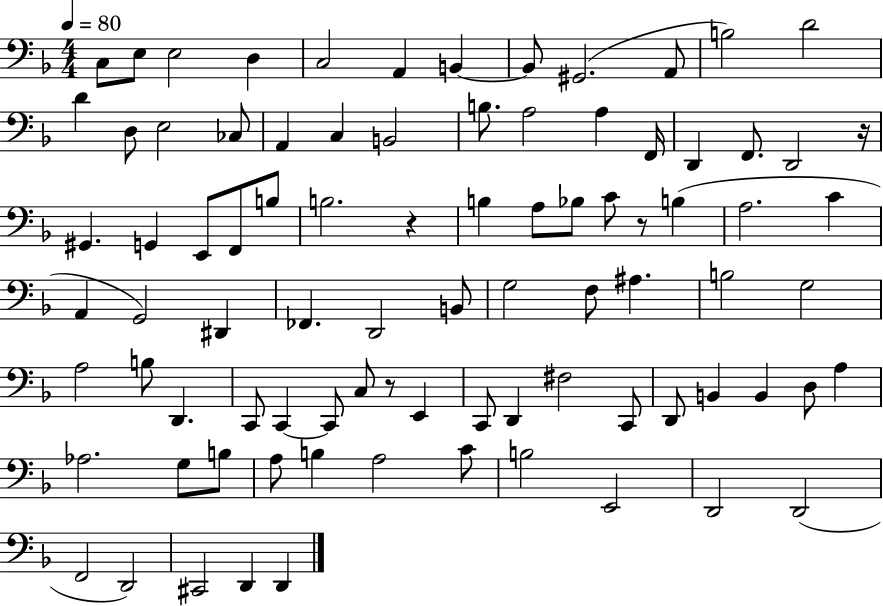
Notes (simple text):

C3/e E3/e E3/h D3/q C3/h A2/q B2/q B2/e G#2/h. A2/e B3/h D4/h D4/q D3/e E3/h Cb3/e A2/q C3/q B2/h B3/e. A3/h A3/q F2/s D2/q F2/e. D2/h R/s G#2/q. G2/q E2/e F2/e B3/e B3/h. R/q B3/q A3/e Bb3/e C4/e R/e B3/q A3/h. C4/q A2/q G2/h D#2/q Fb2/q. D2/h B2/e G3/h F3/e A#3/q. B3/h G3/h A3/h B3/e D2/q. C2/e C2/q C2/e C3/e R/e E2/q C2/e D2/q F#3/h C2/e D2/e B2/q B2/q D3/e A3/q Ab3/h. G3/e B3/e A3/e B3/q A3/h C4/e B3/h E2/h D2/h D2/h F2/h D2/h C#2/h D2/q D2/q